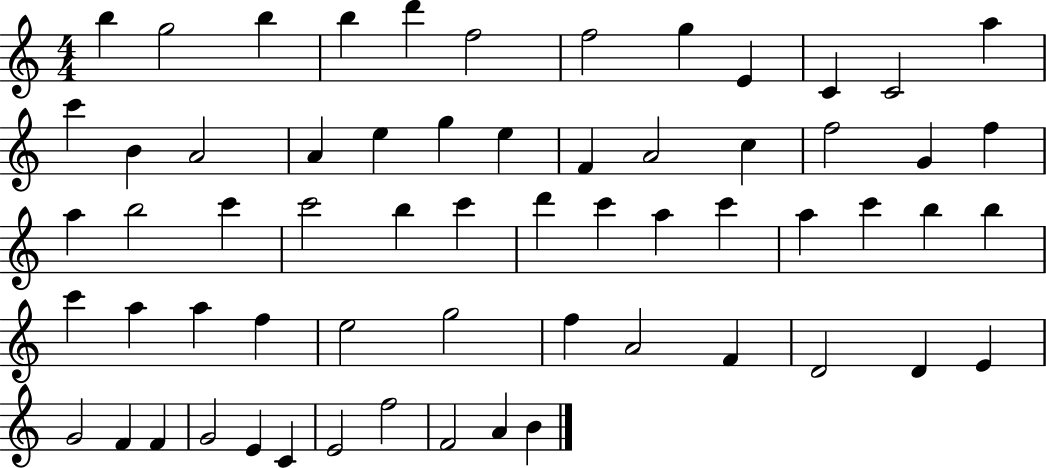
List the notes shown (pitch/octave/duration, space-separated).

B5/q G5/h B5/q B5/q D6/q F5/h F5/h G5/q E4/q C4/q C4/h A5/q C6/q B4/q A4/h A4/q E5/q G5/q E5/q F4/q A4/h C5/q F5/h G4/q F5/q A5/q B5/h C6/q C6/h B5/q C6/q D6/q C6/q A5/q C6/q A5/q C6/q B5/q B5/q C6/q A5/q A5/q F5/q E5/h G5/h F5/q A4/h F4/q D4/h D4/q E4/q G4/h F4/q F4/q G4/h E4/q C4/q E4/h F5/h F4/h A4/q B4/q